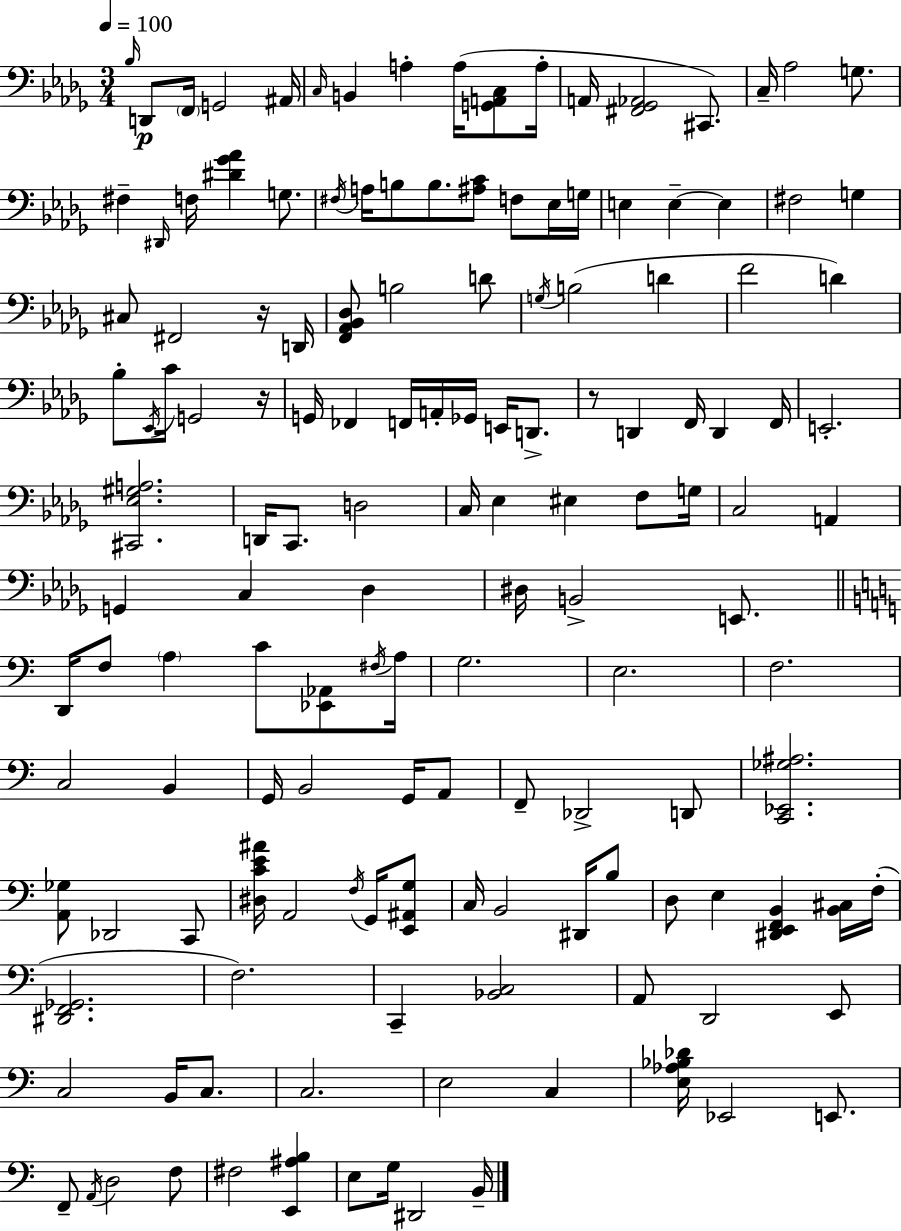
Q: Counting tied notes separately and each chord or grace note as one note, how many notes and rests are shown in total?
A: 145